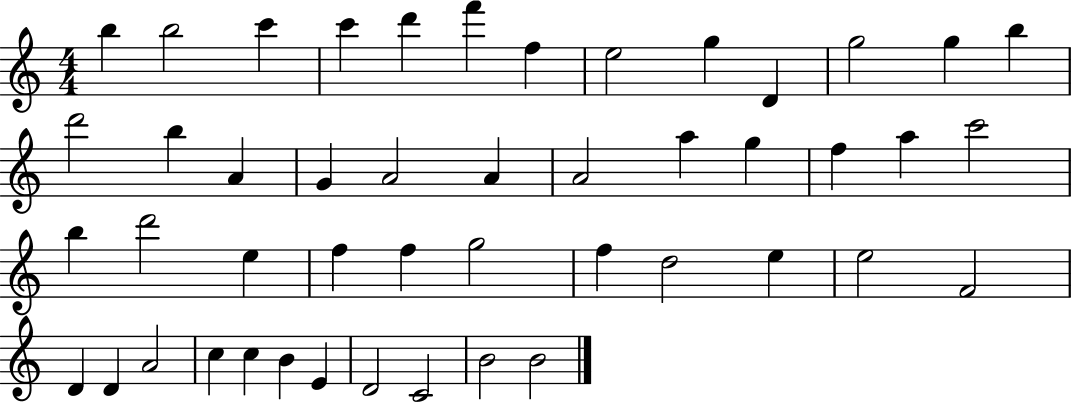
{
  \clef treble
  \numericTimeSignature
  \time 4/4
  \key c \major
  b''4 b''2 c'''4 | c'''4 d'''4 f'''4 f''4 | e''2 g''4 d'4 | g''2 g''4 b''4 | \break d'''2 b''4 a'4 | g'4 a'2 a'4 | a'2 a''4 g''4 | f''4 a''4 c'''2 | \break b''4 d'''2 e''4 | f''4 f''4 g''2 | f''4 d''2 e''4 | e''2 f'2 | \break d'4 d'4 a'2 | c''4 c''4 b'4 e'4 | d'2 c'2 | b'2 b'2 | \break \bar "|."
}